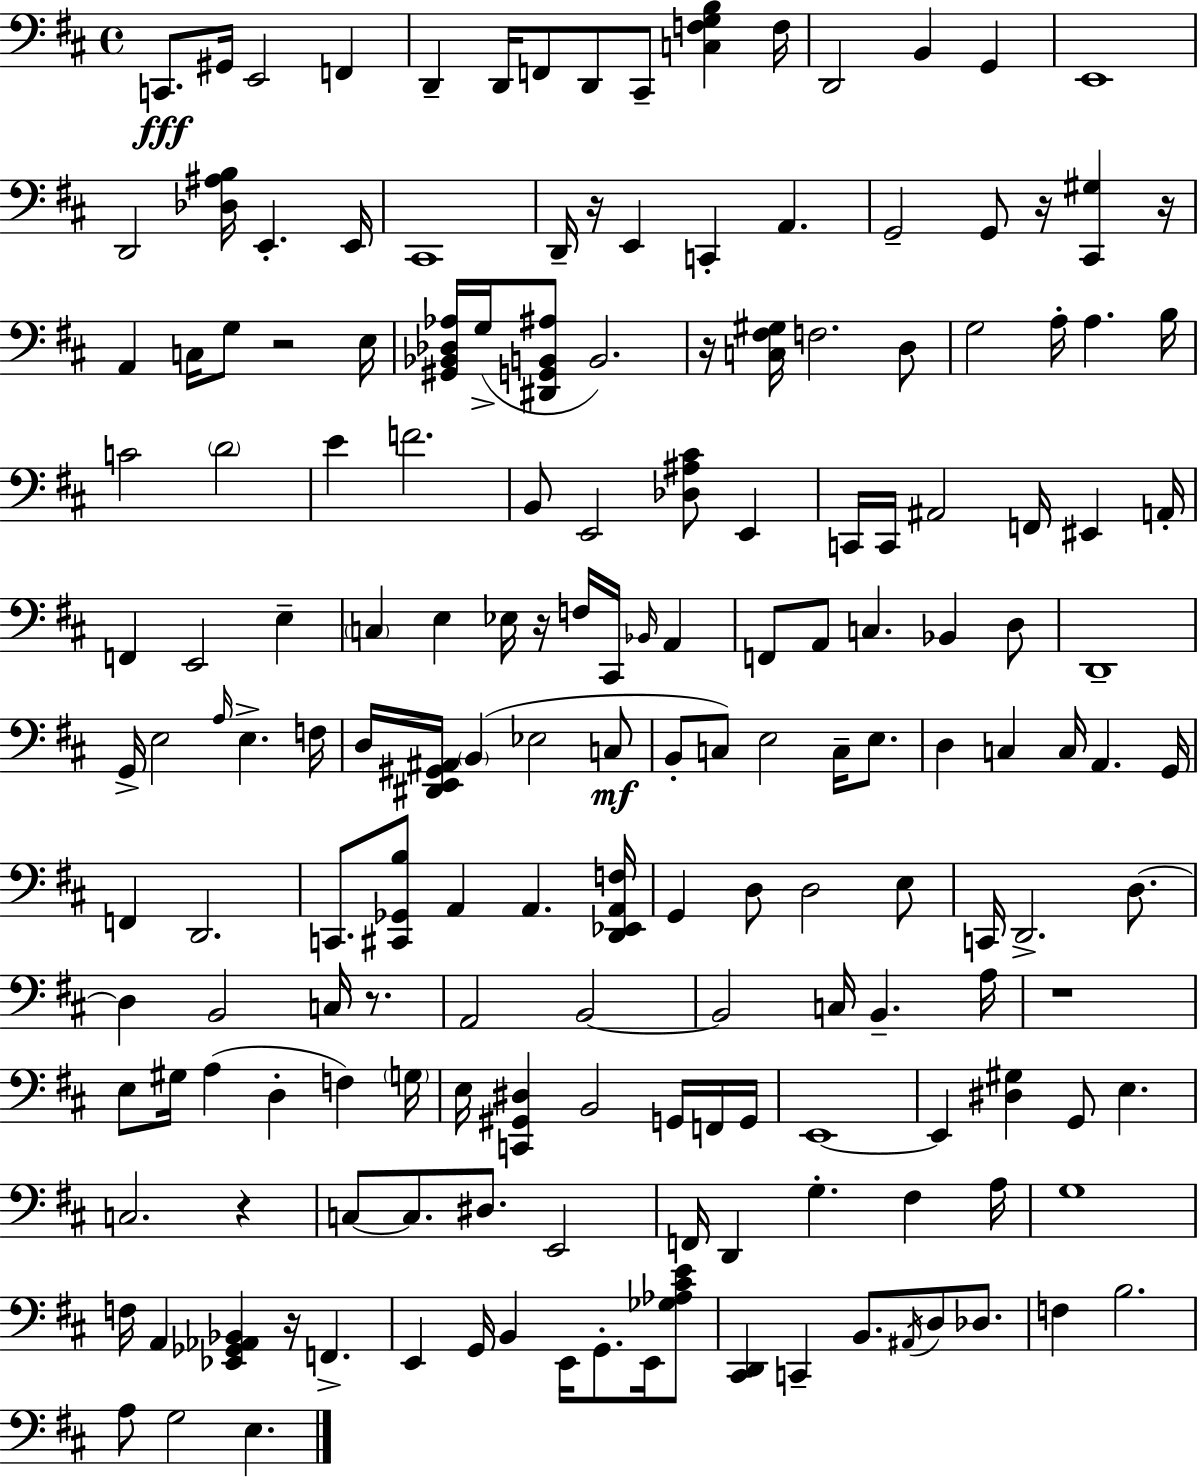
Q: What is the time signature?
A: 4/4